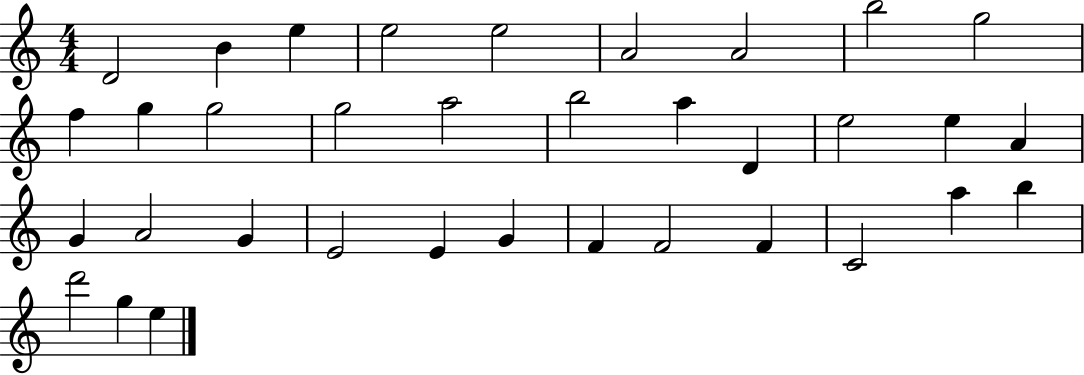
D4/h B4/q E5/q E5/h E5/h A4/h A4/h B5/h G5/h F5/q G5/q G5/h G5/h A5/h B5/h A5/q D4/q E5/h E5/q A4/q G4/q A4/h G4/q E4/h E4/q G4/q F4/q F4/h F4/q C4/h A5/q B5/q D6/h G5/q E5/q